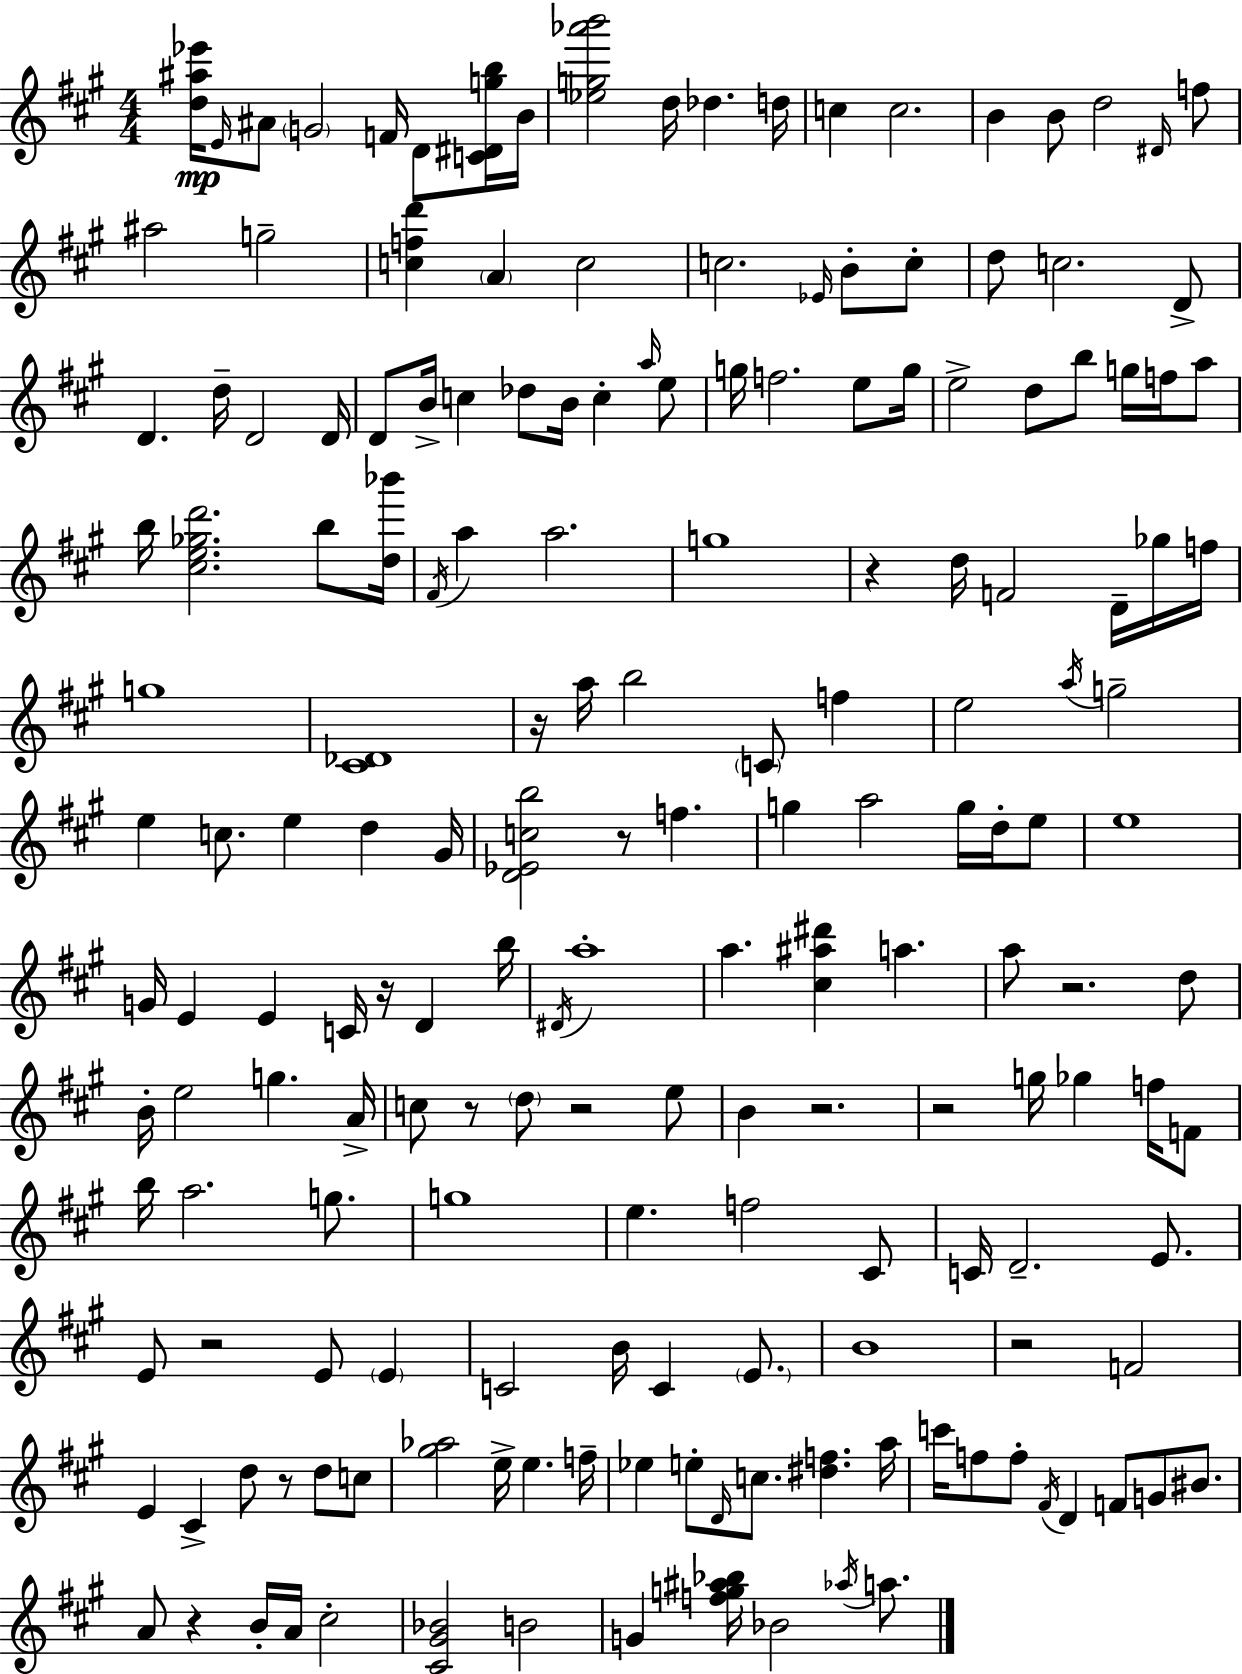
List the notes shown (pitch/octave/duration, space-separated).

[D5,A#5,Eb6]/s {E4/s} A#4/e G4/h F4/s D4/e [C4,D#4,G5,B5]/s B4/s [Eb5,G5,Ab6,B6]/h D5/s Db5/q. D5/s C5/q C5/h. B4/q B4/e D5/h {D#4/s} F5/e A#5/h G5/h [C5,F5,D6]/q A4/q C5/h C5/h. {Eb4/s} B4/e C5/e D5/e C5/h. D4/e D4/q. D5/s D4/h D4/s D4/e B4/s C5/q Db5/e B4/s C5/q {A5/s} E5/e G5/s F5/h. E5/e G5/s E5/h D5/e B5/e G5/s F5/s A5/e B5/s [C#5,E5,Gb5,D6]/h. B5/e [D5,Bb6]/s {F#4/s} A5/q A5/h. G5/w R/q D5/s F4/h D4/s Gb5/s F5/s G5/w [C#4,Db4]/w R/s A5/s B5/h C4/e F5/q E5/h {A5/s} G5/h E5/q C5/e. E5/q D5/q G#4/s [D4,Eb4,C5,B5]/h R/e F5/q. G5/q A5/h G5/s D5/s E5/e E5/w G4/s E4/q E4/q C4/s R/s D4/q B5/s {D#4/s} A5/w A5/q. [C#5,A#5,D#6]/q A5/q. A5/e R/h. D5/e B4/s E5/h G5/q. A4/s C5/e R/e D5/e R/h E5/e B4/q R/h. R/h G5/s Gb5/q F5/s F4/e B5/s A5/h. G5/e. G5/w E5/q. F5/h C#4/e C4/s D4/h. E4/e. E4/e R/h E4/e E4/q C4/h B4/s C4/q E4/e. B4/w R/h F4/h E4/q C#4/q D5/e R/e D5/e C5/e [G#5,Ab5]/h E5/s E5/q. F5/s Eb5/q E5/e {D4/s} C5/e. [D#5,F5]/q. A5/s C6/s F5/e F5/e {F#4/s} D4/q F4/e G4/e B#4/e. A4/e R/q B4/s A4/s C#5/h [C#4,G#4,Bb4]/h B4/h G4/q [F5,G5,A#5,Bb5]/s Bb4/h {Ab5/s} A5/e.